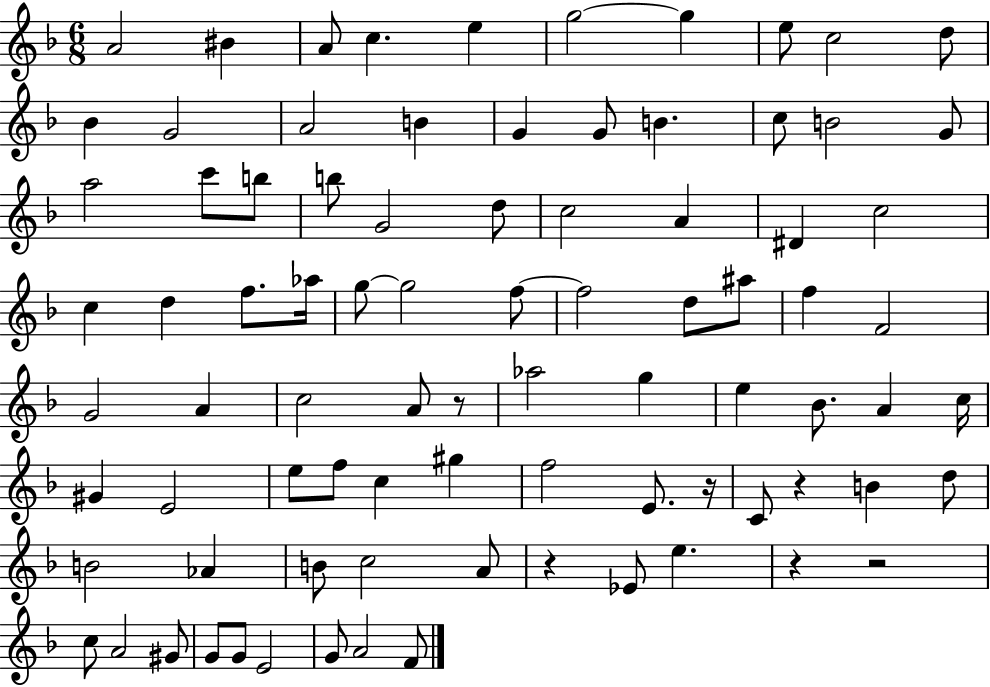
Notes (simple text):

A4/h B#4/q A4/e C5/q. E5/q G5/h G5/q E5/e C5/h D5/e Bb4/q G4/h A4/h B4/q G4/q G4/e B4/q. C5/e B4/h G4/e A5/h C6/e B5/e B5/e G4/h D5/e C5/h A4/q D#4/q C5/h C5/q D5/q F5/e. Ab5/s G5/e G5/h F5/e F5/h D5/e A#5/e F5/q F4/h G4/h A4/q C5/h A4/e R/e Ab5/h G5/q E5/q Bb4/e. A4/q C5/s G#4/q E4/h E5/e F5/e C5/q G#5/q F5/h E4/e. R/s C4/e R/q B4/q D5/e B4/h Ab4/q B4/e C5/h A4/e R/q Eb4/e E5/q. R/q R/h C5/e A4/h G#4/e G4/e G4/e E4/h G4/e A4/h F4/e